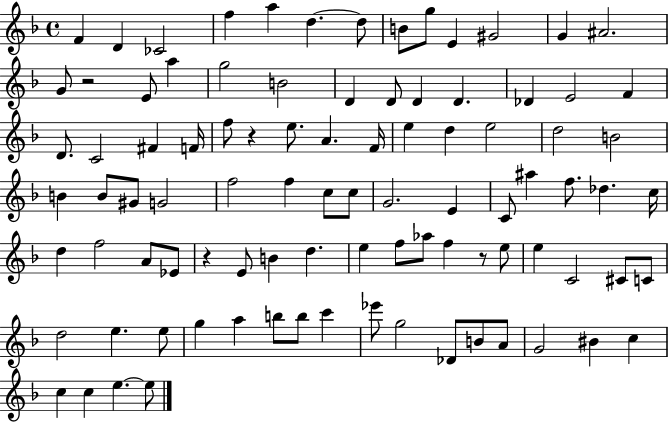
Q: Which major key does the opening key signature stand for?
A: F major